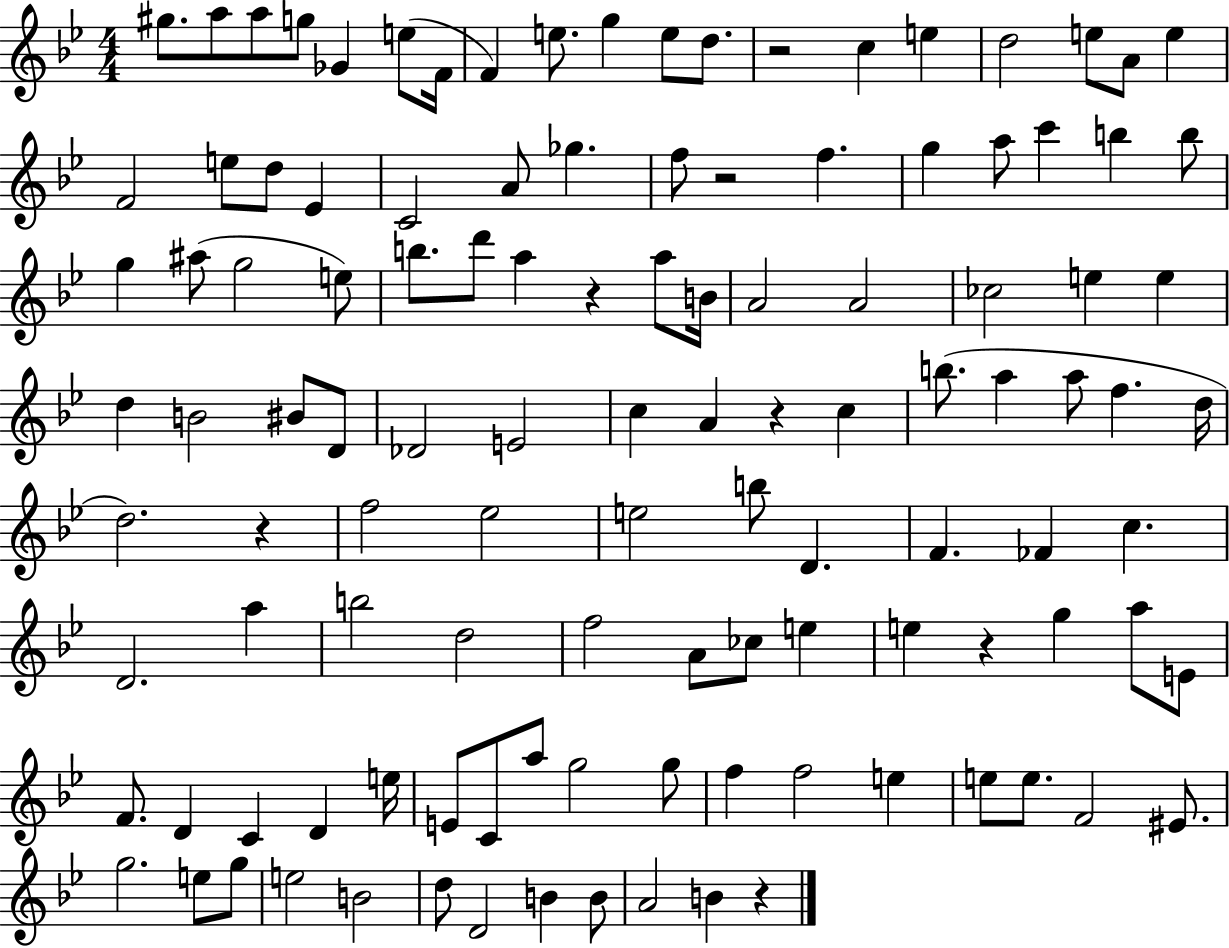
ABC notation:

X:1
T:
M:4/4
L:1/8
K:Bb
^g3/2 a a =g _G2 (=e F/2 | F2) =e3/2 g2 =e d3/2 | z4 c2 =e2 | d4 =e A =e2 |
F4 =e d _E2 | C4 A _g3 | f z4 f3 | g2 a c'2 =b2 =b |
g2 (^a g4 =e) | =b3/2 d' a2 z2 a =B/2 | A4 A4 | _c4 =e2 =e2 |
d2 =B4 ^B D | _D4 =E4 | c2 A2 z2 c2 | (=b3/2 a2 a f3 d/2 |
d6) z2 | f4 e4 | =e4 =b D3 | F3 _F2 c3 |
D6 a2 | =b4 d4 | f4 A _c =e2 | =e2 z2 g2 a =E |
F3/2 D2 C2 D2 =e/2 | =E C a g4 g | f2 f4 =e2 | =e =e3/2 F4 ^E3/2 |
g6 =e g | =e4 =B4 | d D4 =B2 =B | A4 =B2 z2 |]